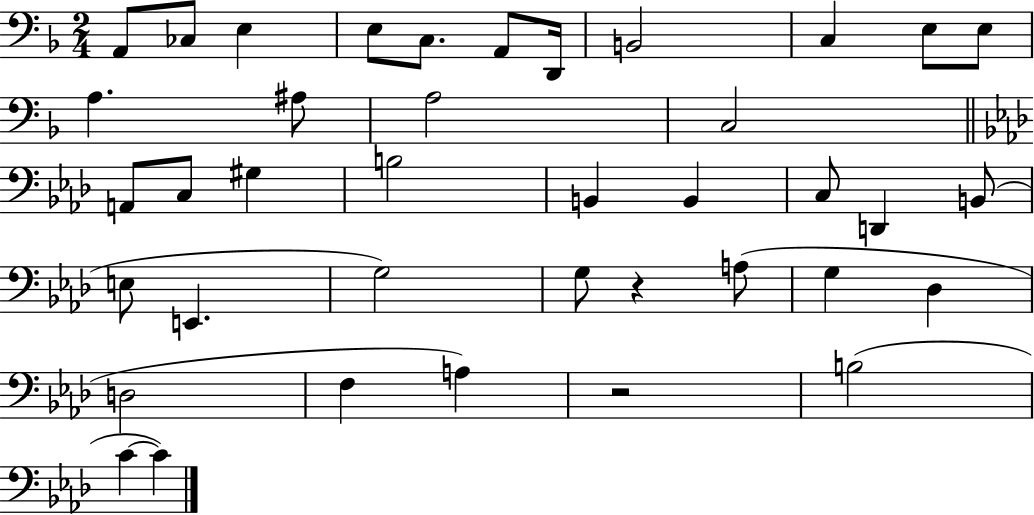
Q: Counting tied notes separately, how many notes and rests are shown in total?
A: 39